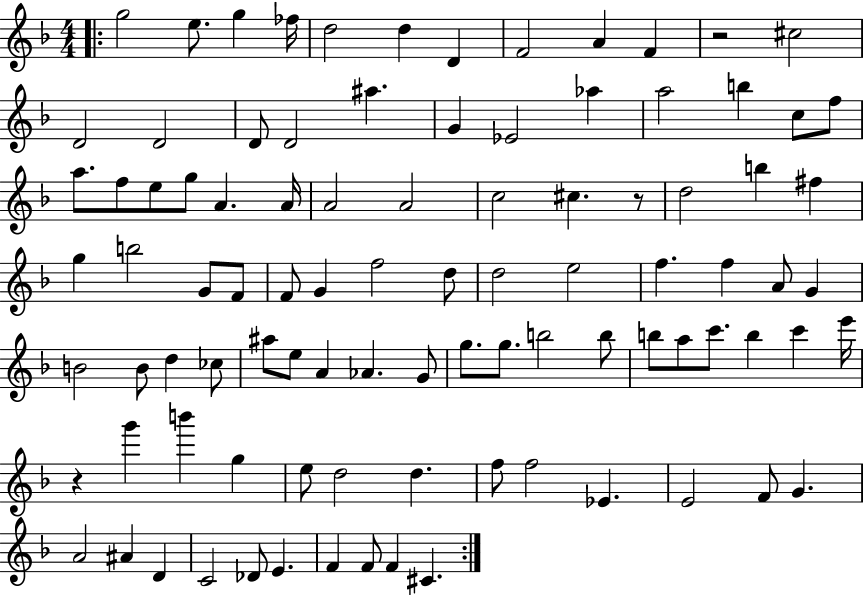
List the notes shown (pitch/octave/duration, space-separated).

G5/h E5/e. G5/q Fb5/s D5/h D5/q D4/q F4/h A4/q F4/q R/h C#5/h D4/h D4/h D4/e D4/h A#5/q. G4/q Eb4/h Ab5/q A5/h B5/q C5/e F5/e A5/e. F5/e E5/e G5/e A4/q. A4/s A4/h A4/h C5/h C#5/q. R/e D5/h B5/q F#5/q G5/q B5/h G4/e F4/e F4/e G4/q F5/h D5/e D5/h E5/h F5/q. F5/q A4/e G4/q B4/h B4/e D5/q Cb5/e A#5/e E5/e A4/q Ab4/q. G4/e G5/e. G5/e. B5/h B5/e B5/e A5/e C6/e. B5/q C6/q E6/s R/q G6/q B6/q G5/q E5/e D5/h D5/q. F5/e F5/h Eb4/q. E4/h F4/e G4/q. A4/h A#4/q D4/q C4/h Db4/e E4/q. F4/q F4/e F4/q C#4/q.